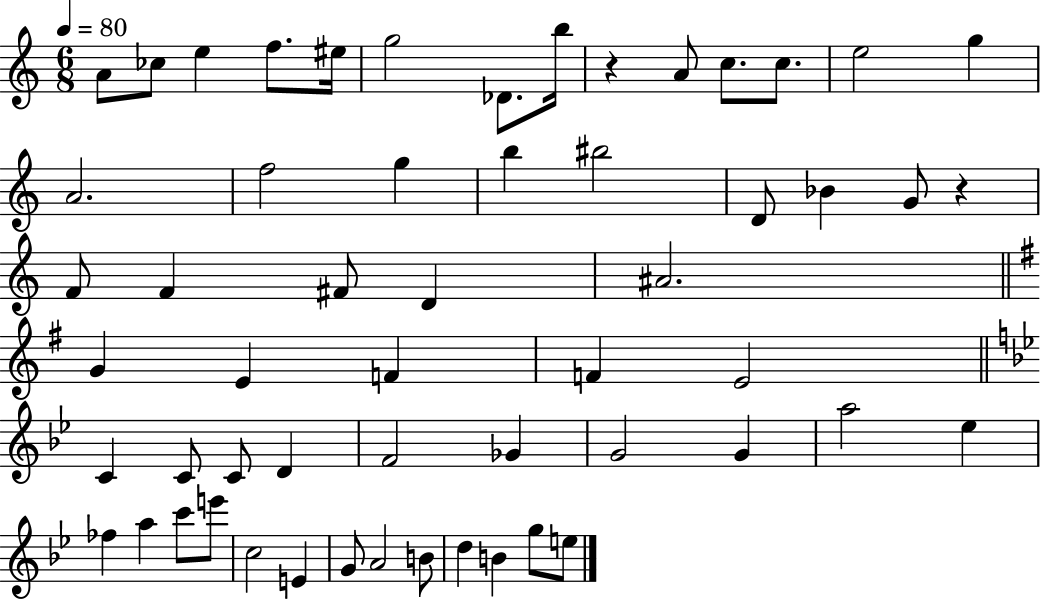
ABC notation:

X:1
T:
M:6/8
L:1/8
Q:1/4=80
K:C
A _c e2 f3/2 ^e/2 | g4 _D3/2 b/2 | z2 A c3/2 c3/2 | e4 g2 |
A6 | f4 g2 | b2 ^b4 | D _B2 G z2 |
F F2 ^F D2 | ^A6 ||
K:G
G2 E2 =F2 | =F2 E4 ||
K:Bb
C2 C C D2 | F4 _G2 | G4 G2 | a4 e2 |
_f2 a2 c' =e' | c4 =E2 | G A4 =B | d2 =B2 g =e |]